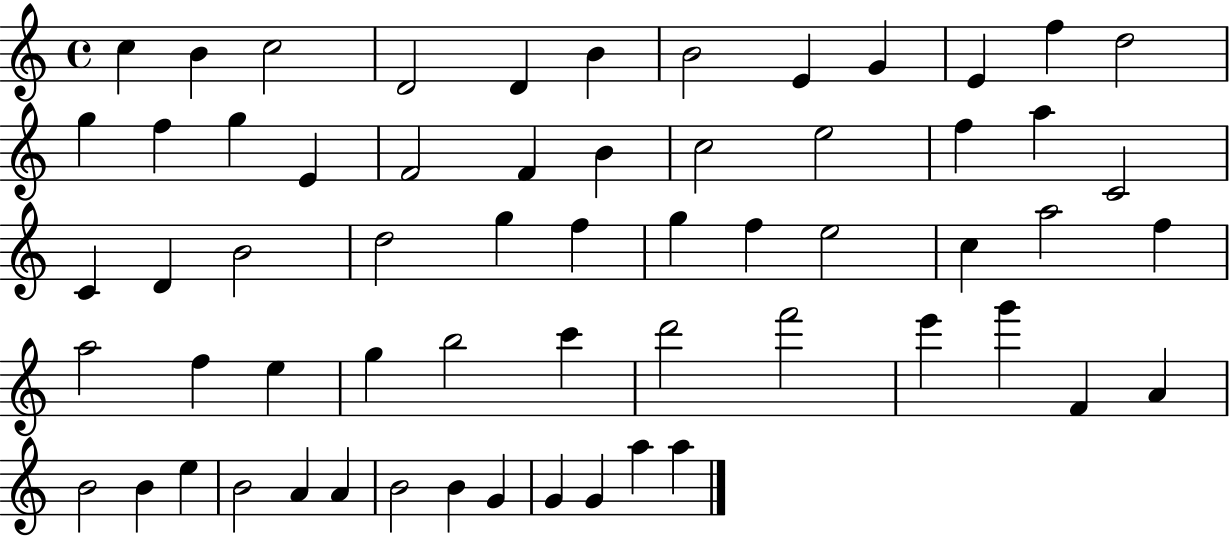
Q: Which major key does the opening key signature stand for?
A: C major